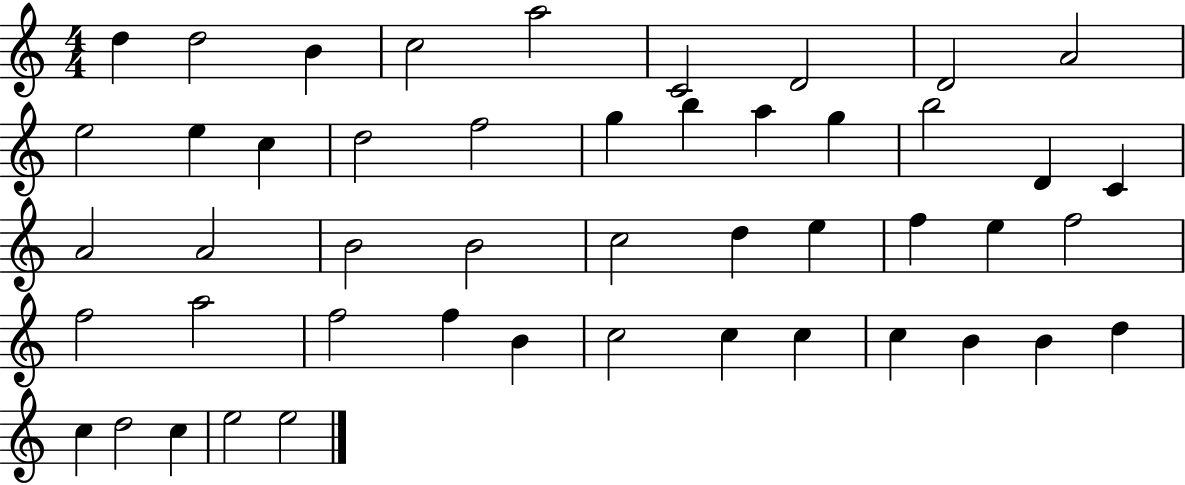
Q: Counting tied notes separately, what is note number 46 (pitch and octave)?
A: C5